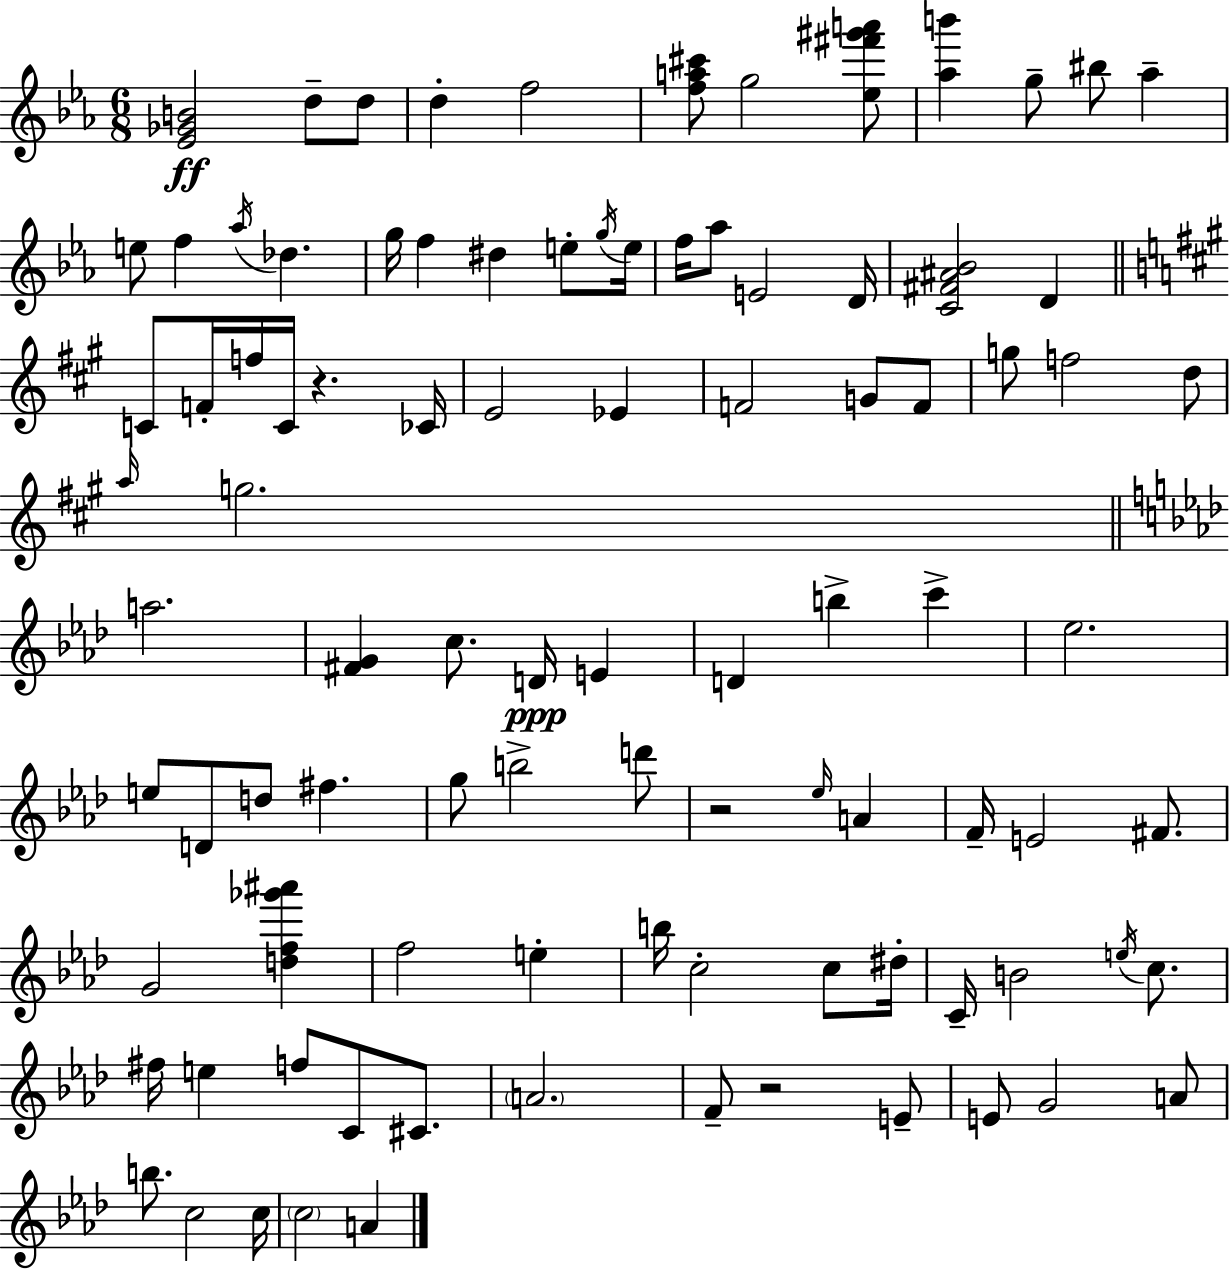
[Eb4,Gb4,B4]/h D5/e D5/e D5/q F5/h [F5,A5,C#6]/e G5/h [Eb5,F#6,G#6,A6]/e [Ab5,B6]/q G5/e B#5/e Ab5/q E5/e F5/q {Ab5/s} Db5/q. G5/s F5/q D#5/q E5/e {G5/s} E5/s F5/s Ab5/e E4/h D4/s [C4,F#4,A#4,Bb4]/h D4/q C4/e F4/s F5/s C4/s R/q. Cb4/s E4/h Eb4/q F4/h G4/e F4/e G5/e F5/h D5/e {A5/s} G5/h. A5/h. [F#4,G4]/q C5/e. D4/s E4/q D4/q B5/q C6/q Eb5/h. E5/e D4/e D5/e F#5/q. G5/e B5/h D6/e R/h {Eb5/s} A4/q F4/s E4/h F#4/e. G4/h [D5,F5,Gb6,A#6]/q F5/h E5/q B5/s C5/h C5/e D#5/s C4/s B4/h {E5/s} C5/e. F#5/s E5/q F5/e C4/e C#4/e. A4/h. F4/e R/h E4/e E4/e G4/h A4/e B5/e. C5/h C5/s C5/h A4/q